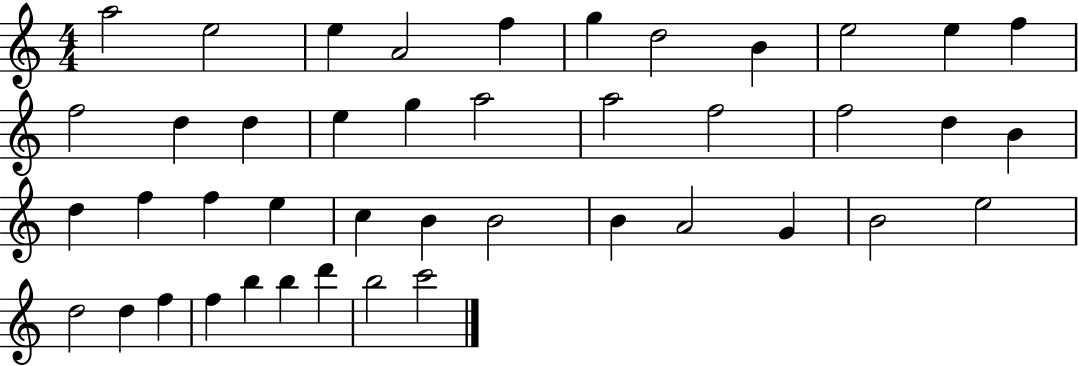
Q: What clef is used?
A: treble